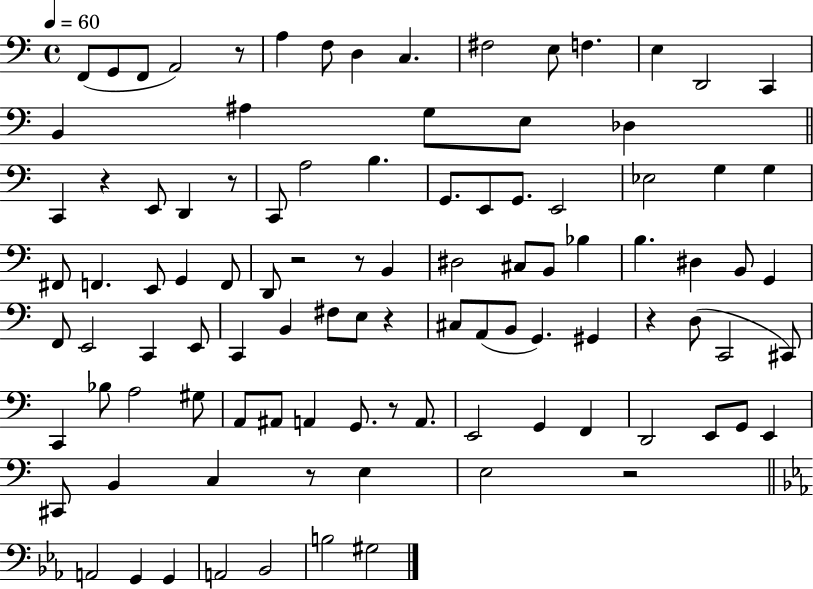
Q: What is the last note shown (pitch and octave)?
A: G#3